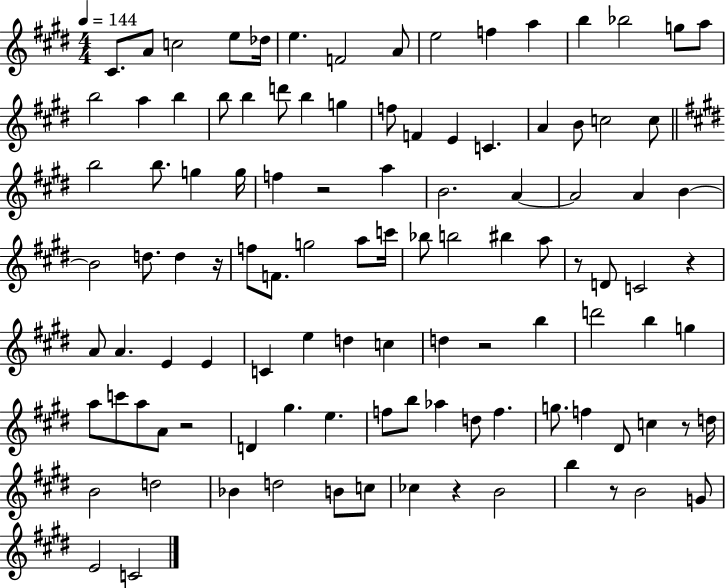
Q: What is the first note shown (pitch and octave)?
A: C#4